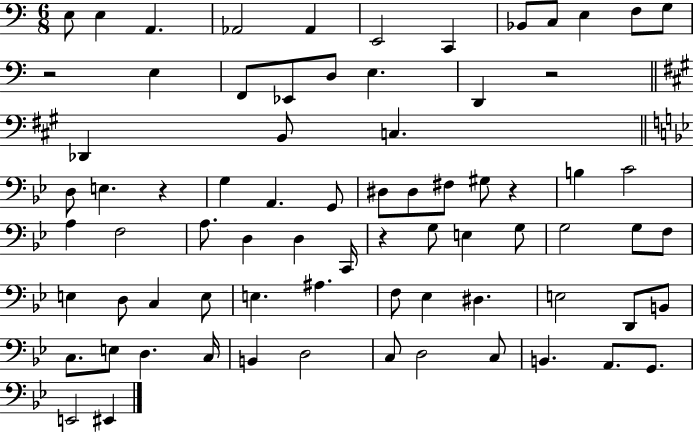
{
  \clef bass
  \numericTimeSignature
  \time 6/8
  \key c \major
  e8 e4 a,4. | aes,2 aes,4 | e,2 c,4 | bes,8 c8 e4 f8 g8 | \break r2 e4 | f,8 ees,8 d8 e4. | d,4 r2 | \bar "||" \break \key a \major des,4 b,8 c4. | \bar "||" \break \key bes \major d8 e4. r4 | g4 a,4. g,8 | dis8 dis8 fis8 gis8 r4 | b4 c'2 | \break a4 f2 | a8. d4 d4 c,16 | r4 g8 e4 g8 | g2 g8 f8 | \break e4 d8 c4 e8 | e4. ais4. | f8 ees4 dis4. | e2 d,8 b,8 | \break c8. e8 d4. c16 | b,4 d2 | c8 d2 c8 | b,4. a,8. g,8. | \break e,2 eis,4 | \bar "|."
}